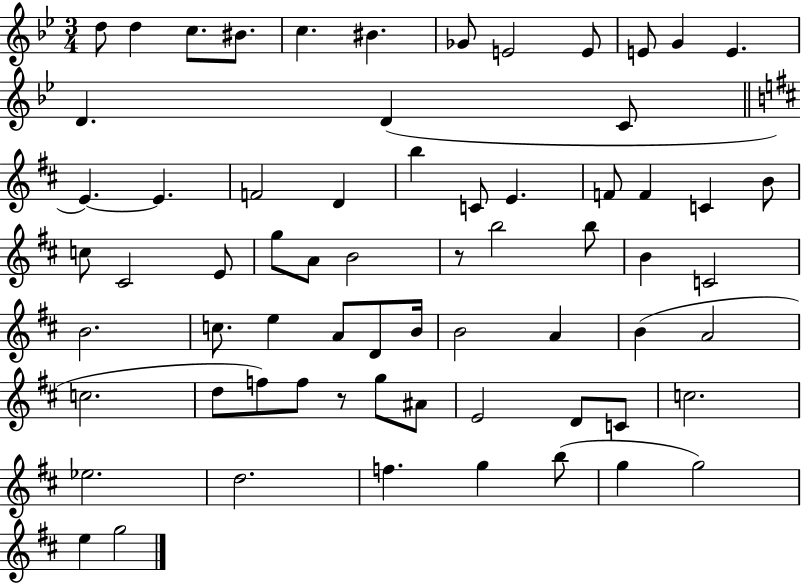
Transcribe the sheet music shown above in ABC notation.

X:1
T:
M:3/4
L:1/8
K:Bb
d d2 c3/2 ^B3/2 | c3 ^B3 | _G =E4 =E | =E G2 =E3 |
D3 (D2 C ||
K:Bm
E3-) E3 | =F4 D2 | b2 =C E3 | =F =F2 =C2 B |
=c ^C4 E | g A B4 | z b4 b | B2 =C4 |
B6 | =c3/2 e2 A D B/2 | B4 A2 | (B2 A4 |
=c6 | d =f) =f z g ^A | E4 D =C | =c6 |
_e6 | d6 | =f3 g2 (b | g2 g4) |
e2 g4 |]